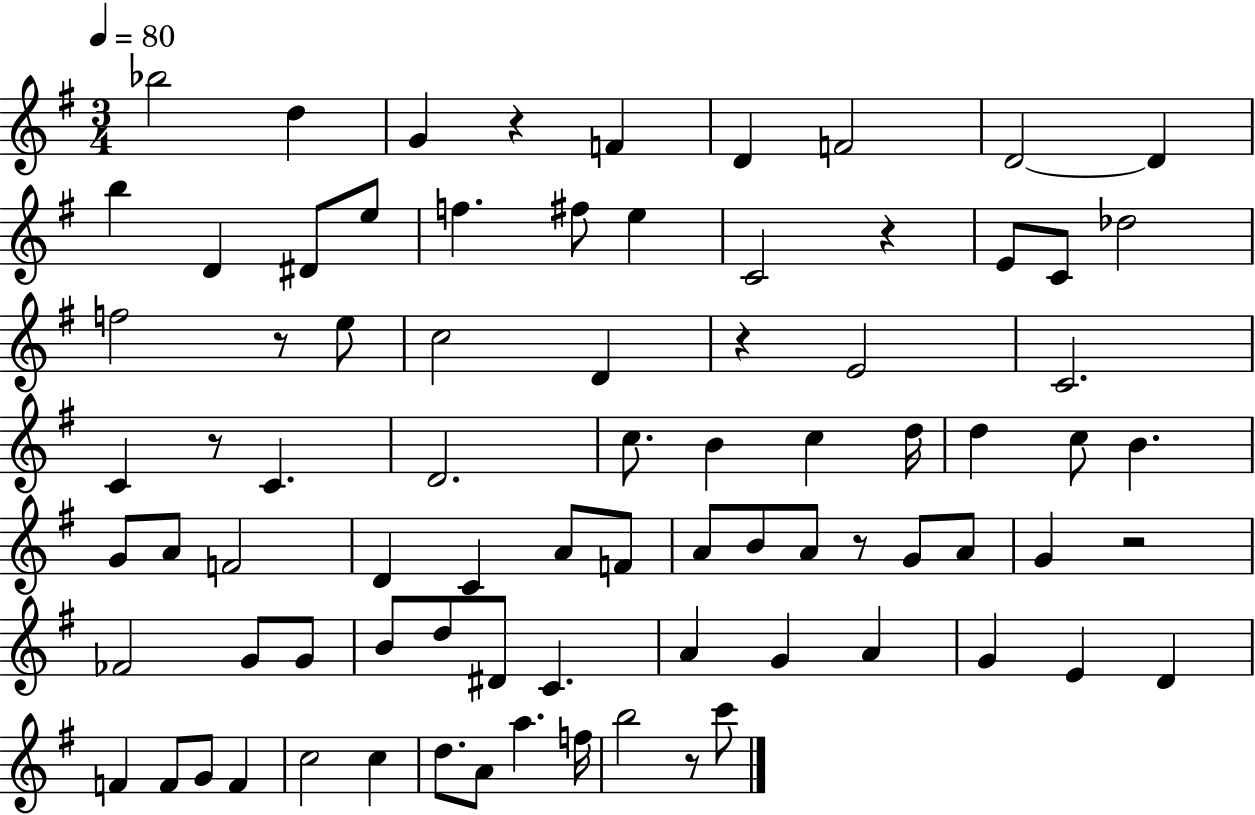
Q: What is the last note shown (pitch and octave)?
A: C6